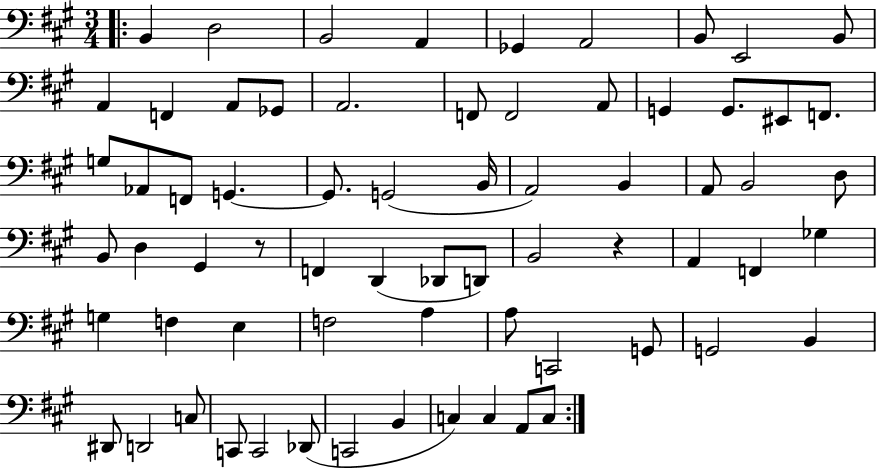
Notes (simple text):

B2/q D3/h B2/h A2/q Gb2/q A2/h B2/e E2/h B2/e A2/q F2/q A2/e Gb2/e A2/h. F2/e F2/h A2/e G2/q G2/e. E#2/e F2/e. G3/e Ab2/e F2/e G2/q. G2/e. G2/h B2/s A2/h B2/q A2/e B2/h D3/e B2/e D3/q G#2/q R/e F2/q D2/q Db2/e D2/e B2/h R/q A2/q F2/q Gb3/q G3/q F3/q E3/q F3/h A3/q A3/e C2/h G2/e G2/h B2/q D#2/e D2/h C3/e C2/e C2/h Db2/e C2/h B2/q C3/q C3/q A2/e C3/e